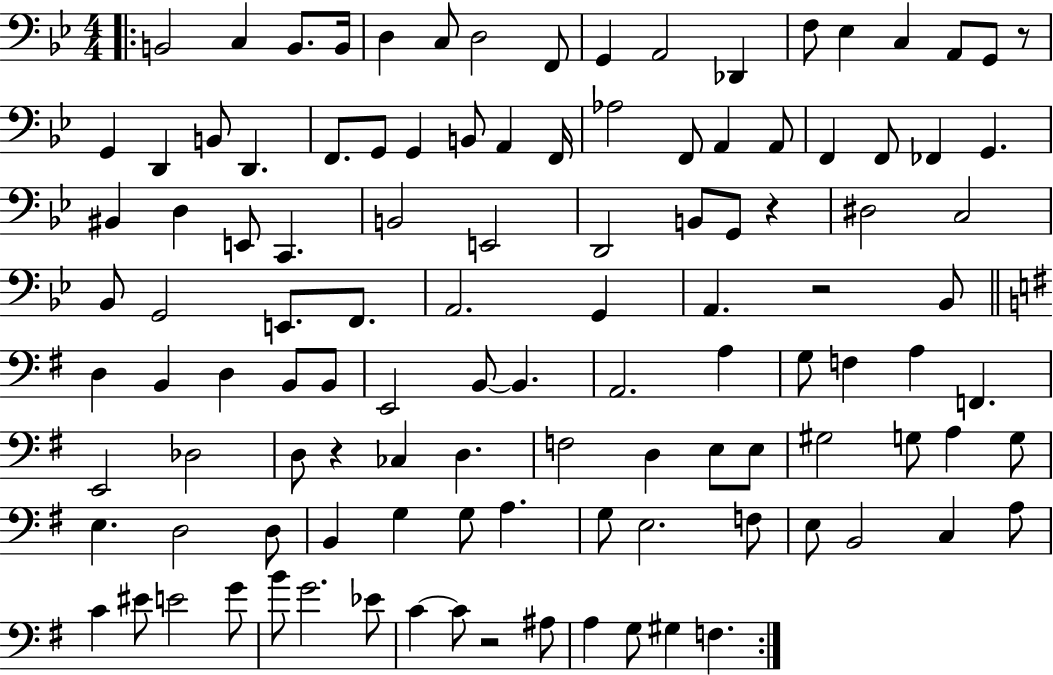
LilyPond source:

{
  \clef bass
  \numericTimeSignature
  \time 4/4
  \key bes \major
  \repeat volta 2 { \bar ".|:" b,2 c4 b,8. b,16 | d4 c8 d2 f,8 | g,4 a,2 des,4 | f8 ees4 c4 a,8 g,8 r8 | \break g,4 d,4 b,8 d,4. | f,8. g,8 g,4 b,8 a,4 f,16 | aes2 f,8 a,4 a,8 | f,4 f,8 fes,4 g,4. | \break bis,4 d4 e,8 c,4. | b,2 e,2 | d,2 b,8 g,8 r4 | dis2 c2 | \break bes,8 g,2 e,8. f,8. | a,2. g,4 | a,4. r2 bes,8 | \bar "||" \break \key g \major d4 b,4 d4 b,8 b,8 | e,2 b,8~ b,4. | a,2. a4 | g8 f4 a4 f,4. | \break e,2 des2 | d8 r4 ces4 d4. | f2 d4 e8 e8 | gis2 g8 a4 g8 | \break e4. d2 d8 | b,4 g4 g8 a4. | g8 e2. f8 | e8 b,2 c4 a8 | \break c'4 eis'8 e'2 g'8 | b'8 g'2. ees'8 | c'4~ c'8 r2 ais8 | a4 g8 gis4 f4. | \break }
}